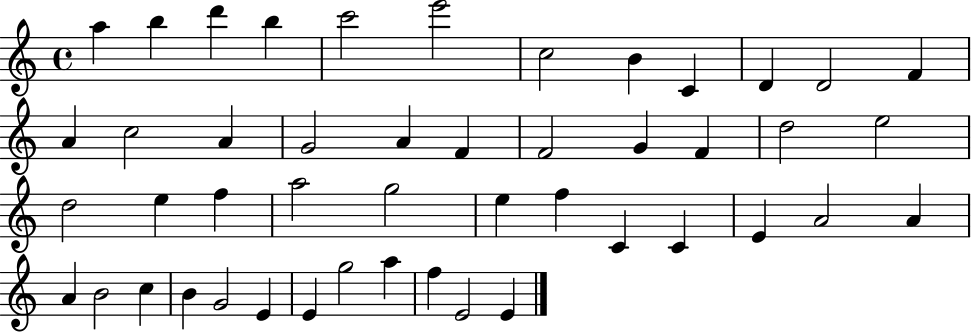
X:1
T:
M:C
L:1/8
K:C
a2 b2 d'2 b2 | c'4 e'4 | c4 B2 C2 | D2 D4 F2 |
A2 c4 A2 | G4 A2 F2 | F4 G2 F2 | d4 e4 |
d4 e2 f2 | a4 g4 | e2 f2 C2 C2 | E2 A4 A2 |
A2 B4 c2 | B2 G4 E2 | E2 g4 a2 | f2 E4 E2 |]